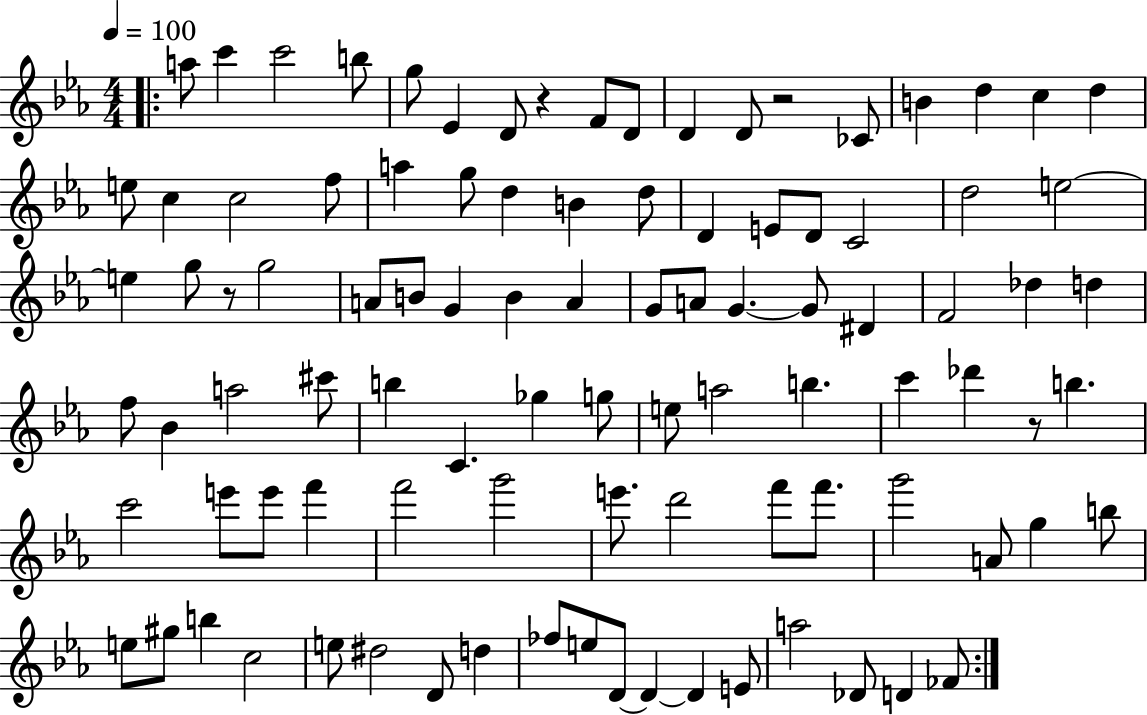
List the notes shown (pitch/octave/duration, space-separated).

A5/e C6/q C6/h B5/e G5/e Eb4/q D4/e R/q F4/e D4/e D4/q D4/e R/h Cb4/e B4/q D5/q C5/q D5/q E5/e C5/q C5/h F5/e A5/q G5/e D5/q B4/q D5/e D4/q E4/e D4/e C4/h D5/h E5/h E5/q G5/e R/e G5/h A4/e B4/e G4/q B4/q A4/q G4/e A4/e G4/q. G4/e D#4/q F4/h Db5/q D5/q F5/e Bb4/q A5/h C#6/e B5/q C4/q. Gb5/q G5/e E5/e A5/h B5/q. C6/q Db6/q R/e B5/q. C6/h E6/e E6/e F6/q F6/h G6/h E6/e. D6/h F6/e F6/e. G6/h A4/e G5/q B5/e E5/e G#5/e B5/q C5/h E5/e D#5/h D4/e D5/q Fb5/e E5/e D4/e D4/q D4/q E4/e A5/h Db4/e D4/q Fb4/e